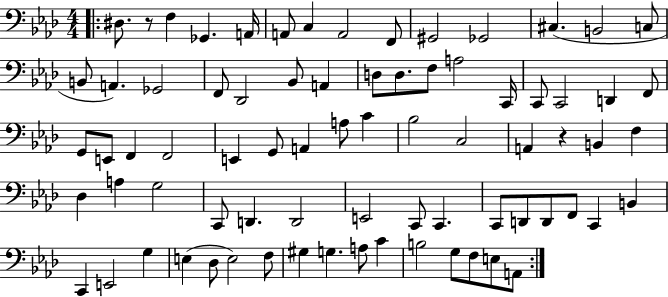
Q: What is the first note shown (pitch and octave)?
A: D#3